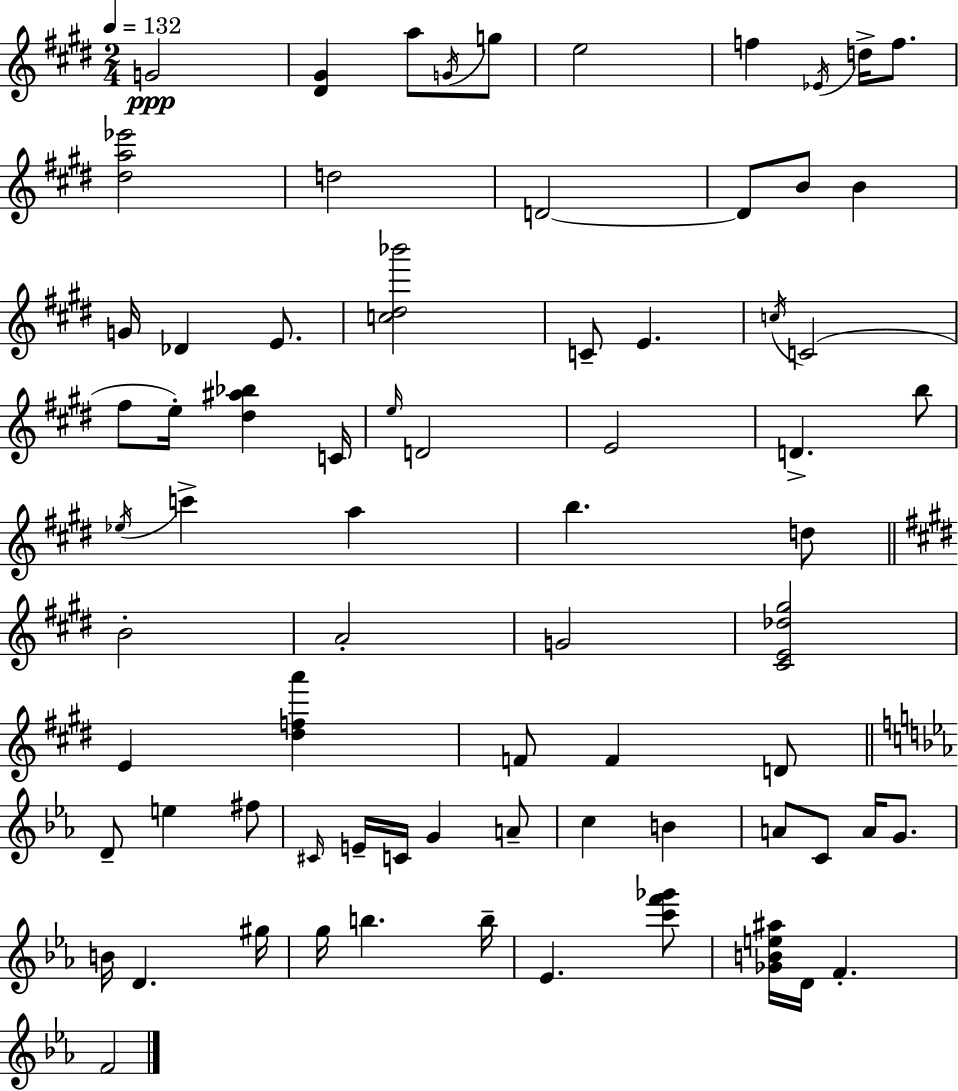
{
  \clef treble
  \numericTimeSignature
  \time 2/4
  \key e \major
  \tempo 4 = 132
  g'2\ppp | <dis' gis'>4 a''8 \acciaccatura { g'16 } g''8 | e''2 | f''4 \acciaccatura { ees'16 } d''16-> f''8. | \break <dis'' a'' ees'''>2 | d''2 | d'2~ | d'8 b'8 b'4 | \break g'16 des'4 e'8. | <c'' dis'' bes'''>2 | c'8-- e'4. | \acciaccatura { c''16 } c'2( | \break fis''8 e''16-.) <dis'' ais'' bes''>4 c'16 | \grace { e''16 } d'2 | e'2 | d'4.-> b''8 | \break \acciaccatura { ees''16 } c'''4-> a''4 | b''4. d''8 | \bar "||" \break \key e \major b'2-. | a'2-. | g'2 | <cis' e' des'' gis''>2 | \break e'4 <dis'' f'' a'''>4 | f'8 f'4 d'8 | \bar "||" \break \key ees \major d'8-- e''4 fis''8 | \grace { cis'16 } e'16-- c'16 g'4 a'8-- | c''4 b'4 | a'8 c'8 a'16 g'8. | \break b'16 d'4. gis''16 | g''16 b''4. b''16-- | ees'4. <c''' f''' ges'''>8 | <ges' b' e'' ais''>16 d'16 f'4.-. | \break f'2 | \bar "|."
}